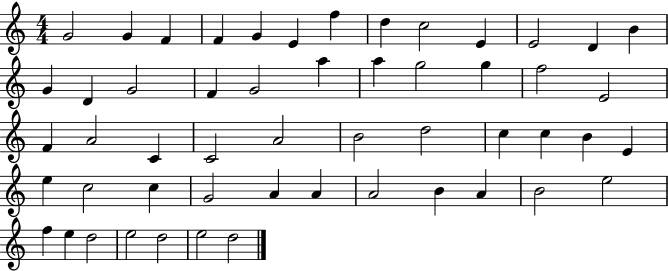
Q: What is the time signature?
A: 4/4